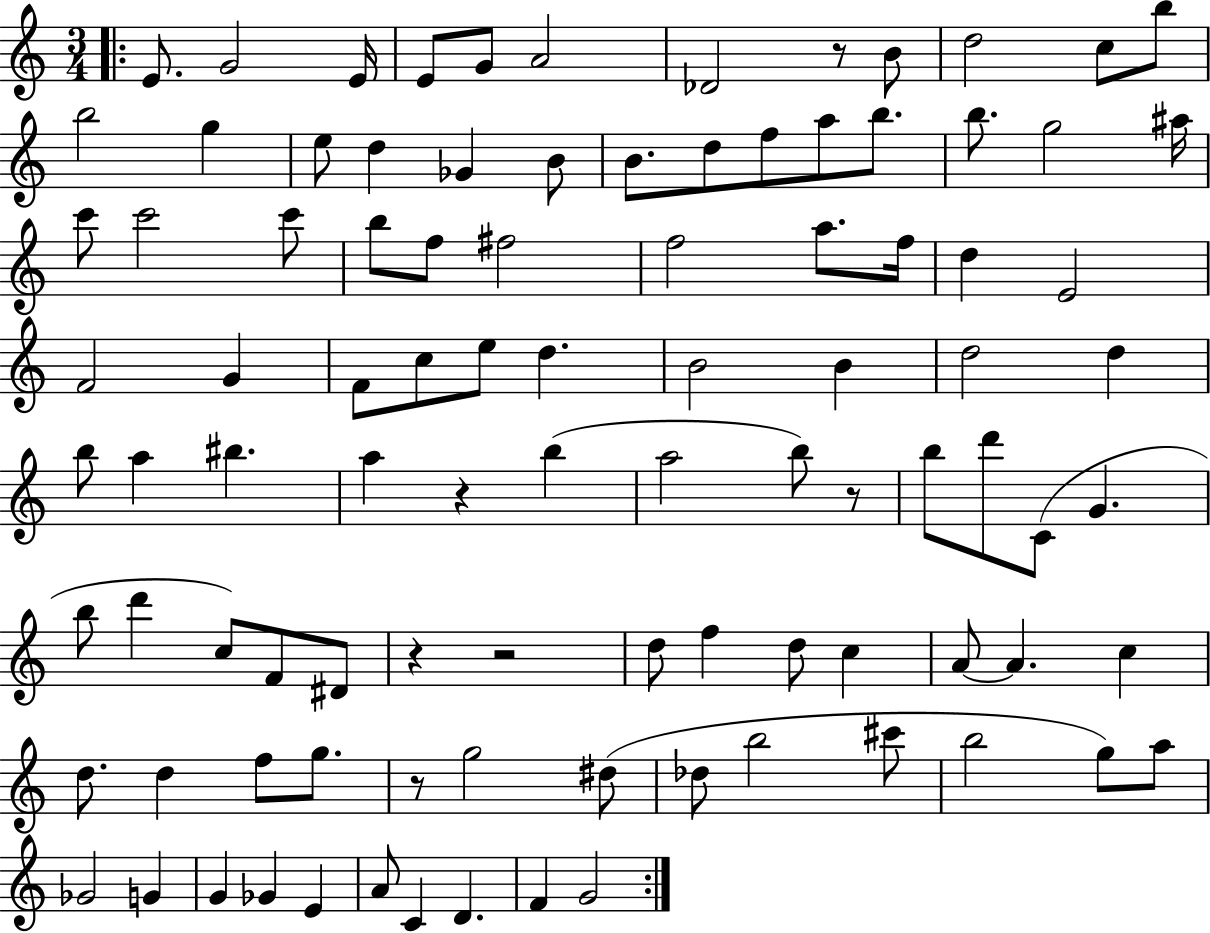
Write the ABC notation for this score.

X:1
T:
M:3/4
L:1/8
K:C
|: E3/2 G4 E/2 | E G A4 | _D4 z B | d4 c b |
b4 g2 | e d2 _G2 B | B3/2 d f a b3/2 | b3/2 g4 ^a/2 |
c' c'4 c' | b f ^f4 | f4 a3/2 f/2 | d2 E4 |
F4 G2 | F c e d3 | B4 B2 | d4 d2 |
b a2 ^b3 | a2 z2 (b2 | a4 b) z | b d' (C G3 |
b d'2 c) F ^D | z2 z4 | d f2 d c2 | A- A3 c2 |
d3/2 d2 f g3/2 | z g4 (^d | _d b4 ^c' | b4 g) a |
_G4 =G2 | G2 _G2 E2 | A C2 D3 | F2 G4 :|